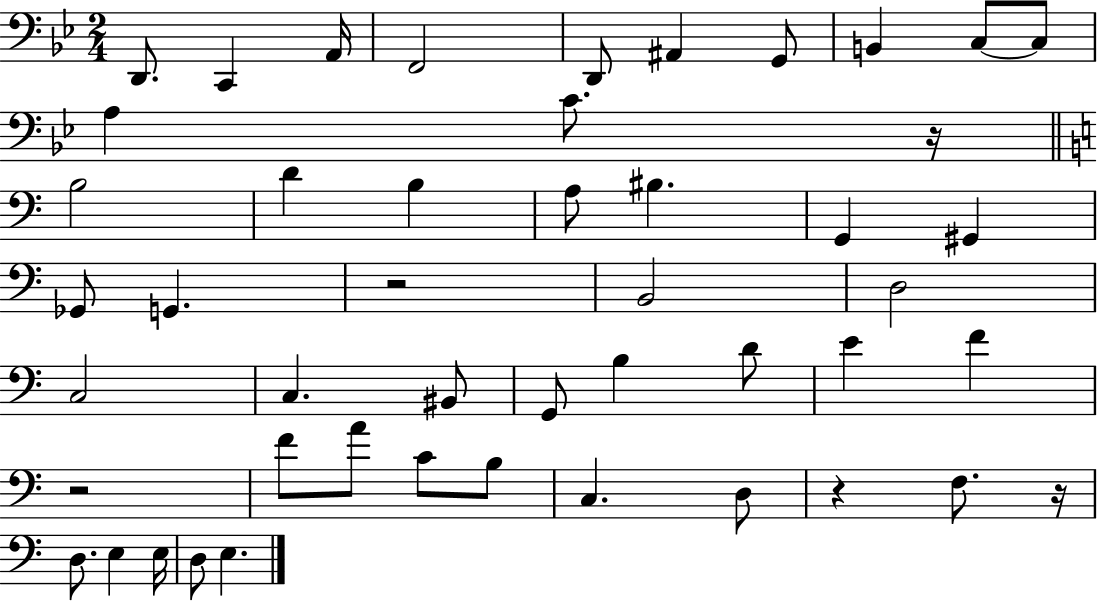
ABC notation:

X:1
T:
M:2/4
L:1/8
K:Bb clef=bass
D,,3/2 C,,2 A,,/2 | F,,4 | D,, ^A,,2 G,, | =B,,2 C,- C, |
A,2 C3/2 z/2 ||
K:Am clef=bass
B,4 | D2 B,2 | A, ^B,3 | G,,2 ^G,,2 |
_G,, =G,,3 | z4 | B,,4 | D,4 |
C,4 | C,3 ^B,, | G,, B,2 D | E2 F2 |
z4 | F A C B, | C,3 D, | z2 F,3/2 z/2 |
D,3/2 E,2 E,/2 | D, E,3 |]